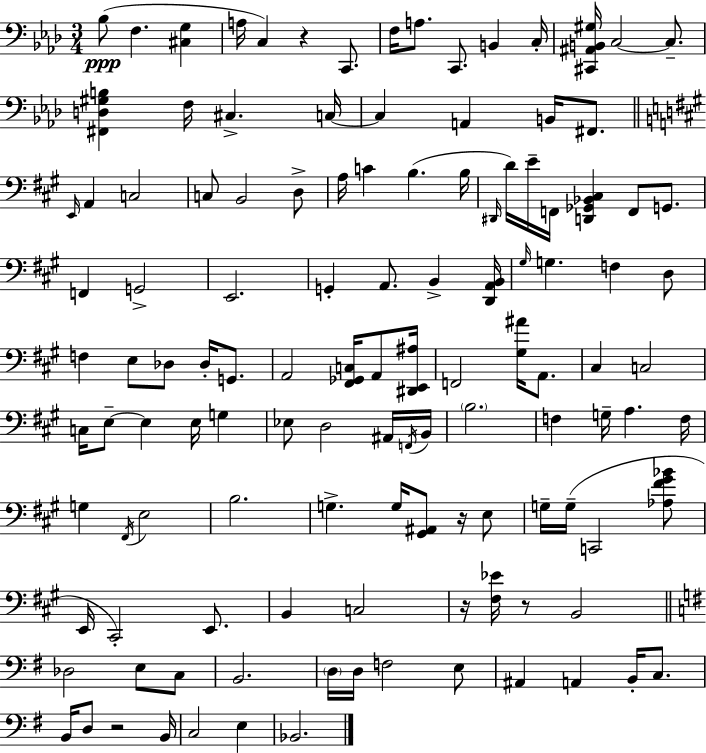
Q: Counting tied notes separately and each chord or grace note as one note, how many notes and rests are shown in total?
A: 121